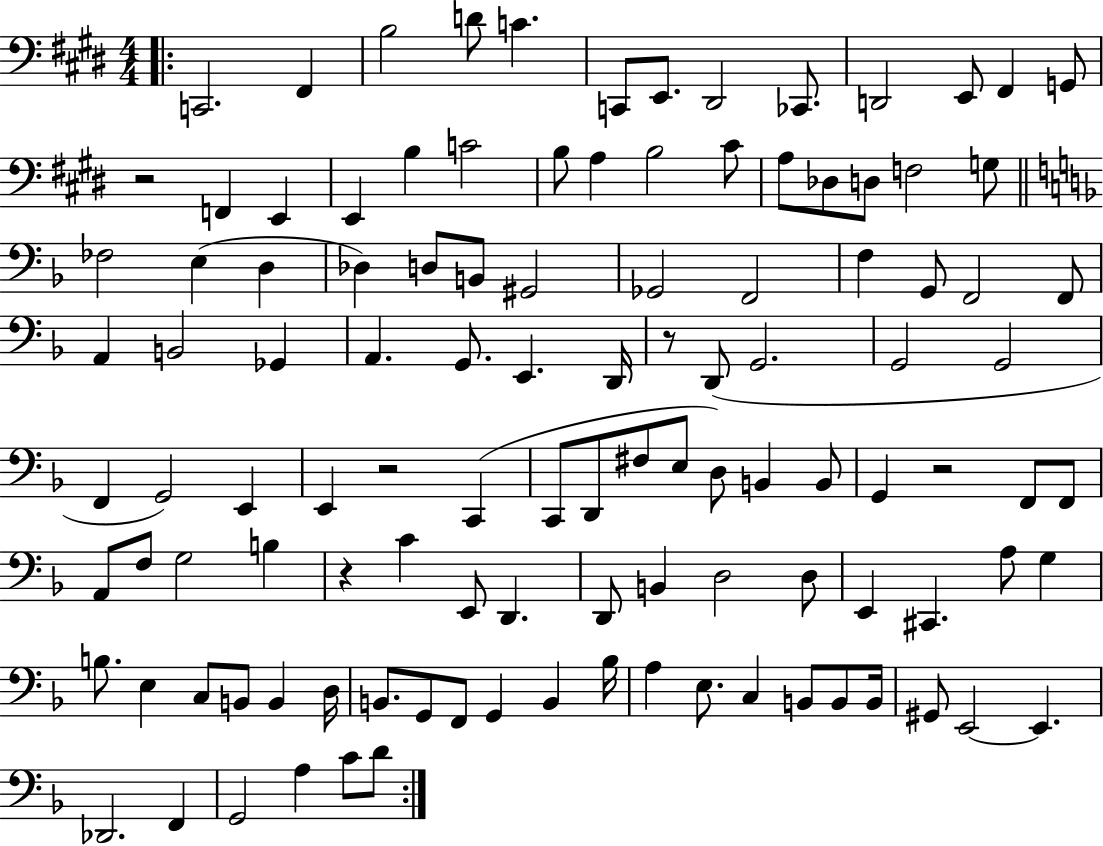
X:1
T:
M:4/4
L:1/8
K:E clef=bass
|: =C,,6 F,,2 | B,4 =D =C3 | =C,, E,,3/2 D,,4 _C,,3/2 | =D,,4 E,, F,,2 =G,, |
z4 =F,,2 E,,2 | E,,2 B,2 =C4 | B, A,2 B,4 C | A, _D, =D, =F,4 =G, ||
K:F clef=bass
_F,4 (E,2 D,2 | _D,2) =D, =B,, ^G,,4 | _G,,4 F,,4 | F,2 G,, F,,4 F,, |
A,,2 =B,,4 _G,,2 | A,,3 G,,3/2 E,,3 D,,/2 | z (D,, G,,6 | G,,4 G,,4 |
F,,2 G,,4) E,,2 | E,,2 z4 (C,,2 | C,, D,, ^F, E, D,) =B,,2 =B,, | G,,2 z4 F,, F,, |
A,, F, G,4 =B,2 | z2 C2 E,, D,,3 | D,, =B,,2 D,4 D, | E,,2 ^C,,3 A, G,2 |
=B,3/2 E,2 C, =B,, =B,,2 D,/2 | =B,,3/2 G,, F,, G,,2 =B,,2 _B,/2 | A,2 E,3/2 C,2 =B,, =B,, =B,,/2 | ^G,, E,,4- E,,3 |
_D,,6 F,,2 | G,,4 A,2 C D :|